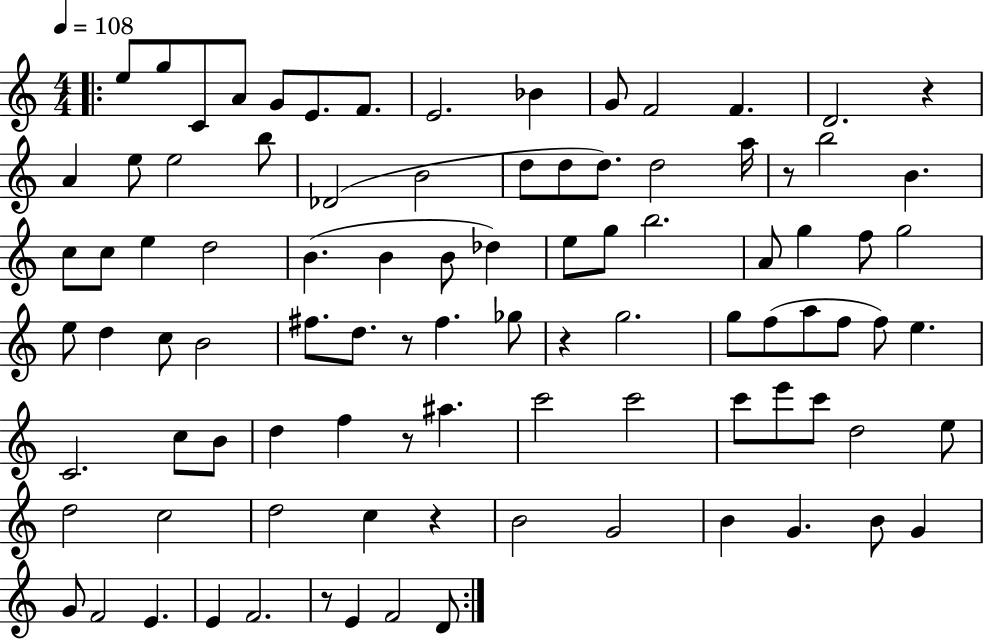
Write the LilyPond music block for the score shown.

{
  \clef treble
  \numericTimeSignature
  \time 4/4
  \key c \major
  \tempo 4 = 108
  \repeat volta 2 { \bar ".|:" e''8 g''8 c'8 a'8 g'8 e'8. f'8. | e'2. bes'4 | g'8 f'2 f'4. | d'2. r4 | \break a'4 e''8 e''2 b''8 | des'2( b'2 | d''8 d''8 d''8.) d''2 a''16 | r8 b''2 b'4. | \break c''8 c''8 e''4 d''2 | b'4.( b'4 b'8 des''4) | e''8 g''8 b''2. | a'8 g''4 f''8 g''2 | \break e''8 d''4 c''8 b'2 | fis''8. d''8. r8 fis''4. ges''8 | r4 g''2. | g''8 f''8( a''8 f''8 f''8) e''4. | \break c'2. c''8 b'8 | d''4 f''4 r8 ais''4. | c'''2 c'''2 | c'''8 e'''8 c'''8 d''2 e''8 | \break d''2 c''2 | d''2 c''4 r4 | b'2 g'2 | b'4 g'4. b'8 g'4 | \break g'8 f'2 e'4. | e'4 f'2. | r8 e'4 f'2 d'8 | }
}